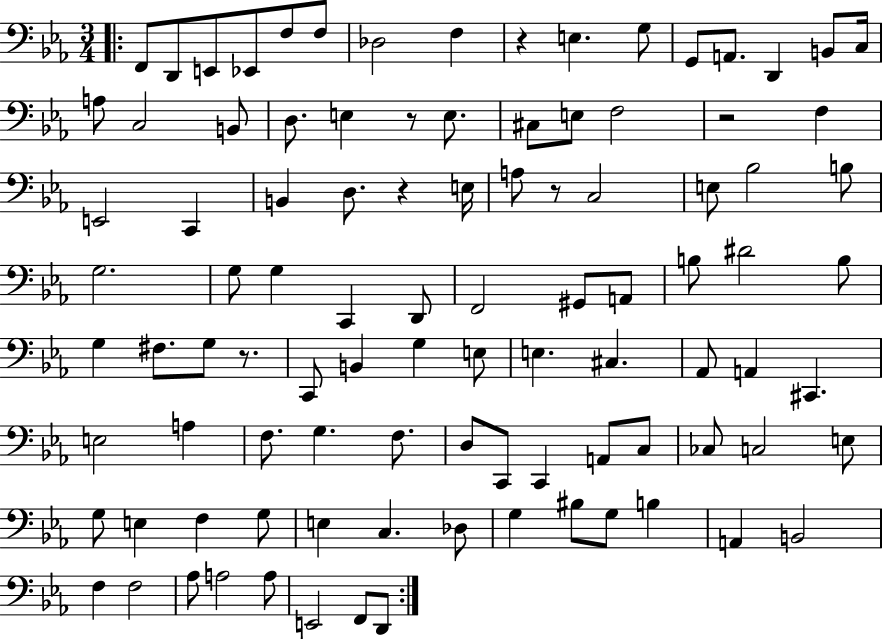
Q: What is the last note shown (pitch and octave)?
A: D2